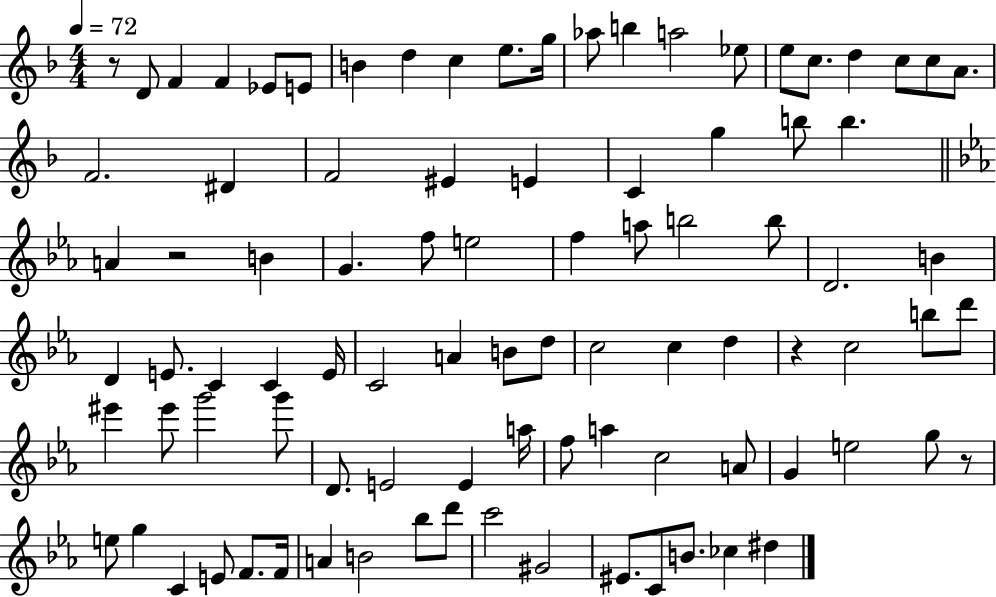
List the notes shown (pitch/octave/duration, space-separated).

R/e D4/e F4/q F4/q Eb4/e E4/e B4/q D5/q C5/q E5/e. G5/s Ab5/e B5/q A5/h Eb5/e E5/e C5/e. D5/q C5/e C5/e A4/e. F4/h. D#4/q F4/h E#4/q E4/q C4/q G5/q B5/e B5/q. A4/q R/h B4/q G4/q. F5/e E5/h F5/q A5/e B5/h B5/e D4/h. B4/q D4/q E4/e. C4/q C4/q E4/s C4/h A4/q B4/e D5/e C5/h C5/q D5/q R/q C5/h B5/e D6/e E#6/q E#6/e G6/h G6/e D4/e. E4/h E4/q A5/s F5/e A5/q C5/h A4/e G4/q E5/h G5/e R/e E5/e G5/q C4/q E4/e F4/e. F4/s A4/q B4/h Bb5/e D6/e C6/h G#4/h E#4/e. C4/e B4/e. Cb5/q D#5/q